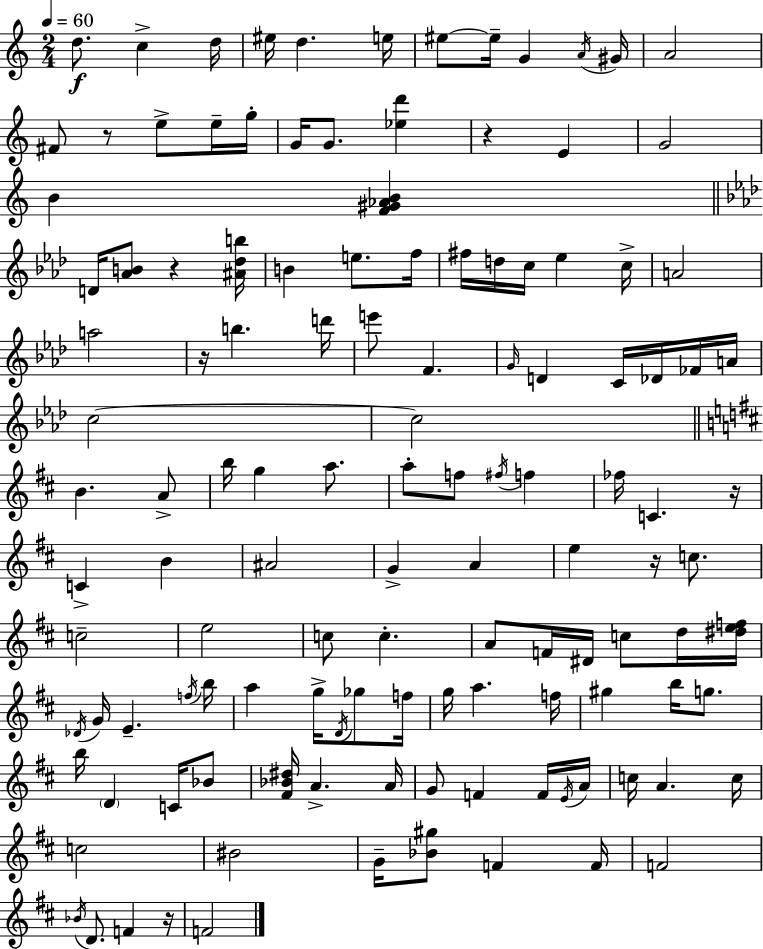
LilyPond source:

{
  \clef treble
  \numericTimeSignature
  \time 2/4
  \key a \minor
  \tempo 4 = 60
  d''8.\f c''4-> d''16 | eis''16 d''4. e''16 | eis''8~ eis''16-- g'4 \acciaccatura { a'16 } gis'16 | a'2 | \break fis'8 r8 e''8-> e''16-- g''16-. | g'16 g'8. <ees'' d'''>4 | r4 e'4 | g'2 | \break b'4 <f' gis' aes' b'>4 | \bar "||" \break \key aes \major d'16 <aes' b'>8 r4 <ais' des'' b''>16 | b'4 e''8. f''16 | fis''16 d''16 c''16 ees''4 c''16-> | a'2 | \break a''2 | r16 b''4. d'''16 | e'''8 f'4. | \grace { g'16 } d'4 c'16 des'16 fes'16 a'16 | \break c''2~ | c''2 | \bar "||" \break \key d \major b'4. a'8-> | b''16 g''4 a''8. | a''8-. f''8 \acciaccatura { fis''16 } f''4 | fes''16 c'4. r16 | \break c'4-> b'4 | ais'2 | g'4-> a'4 | e''4 r16 c''8. | \break c''2-- | e''2 | c''8 c''4.-. | a'8 f'16 dis'16 c''8 d''16 <dis'' e'' f''>16 | \break \acciaccatura { des'16 } g'16 e'4.-- \acciaccatura { f''16 } b''16 | a''4 g''16-> \acciaccatura { d'16 } ges''8 f''16 | g''16 a''4. f''16 | gis''4 b''16 g''8. | \break b''16 \parenthesize d'4 c'16 bes'8 | <fis' bes' dis''>16 a'4.-> a'16 | g'8 f'4 f'16 \acciaccatura { e'16 } a'16 | c''16 a'4. c''16 | \break c''2 | bis'2 | g'16-- <bes' gis''>8 f'4 f'16 | f'2 | \break \acciaccatura { bes'16 } d'8. f'4 r16 | f'2 | \bar "|."
}